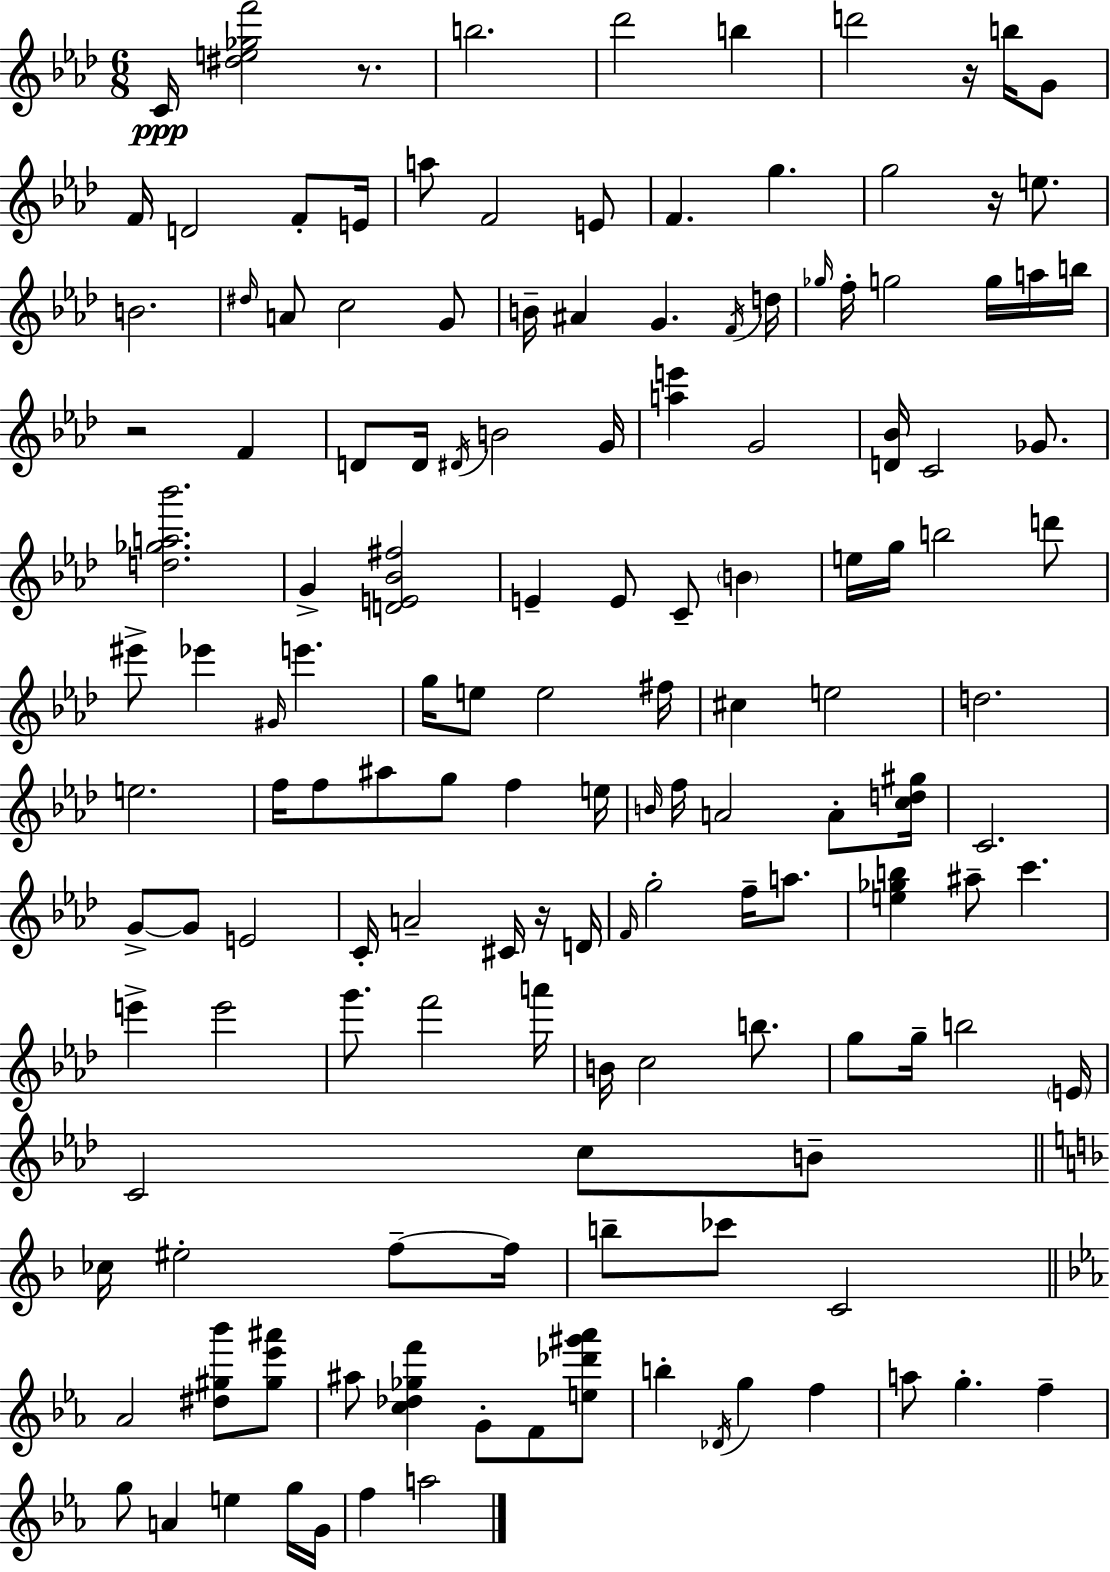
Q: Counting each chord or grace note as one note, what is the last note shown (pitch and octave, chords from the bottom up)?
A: A5